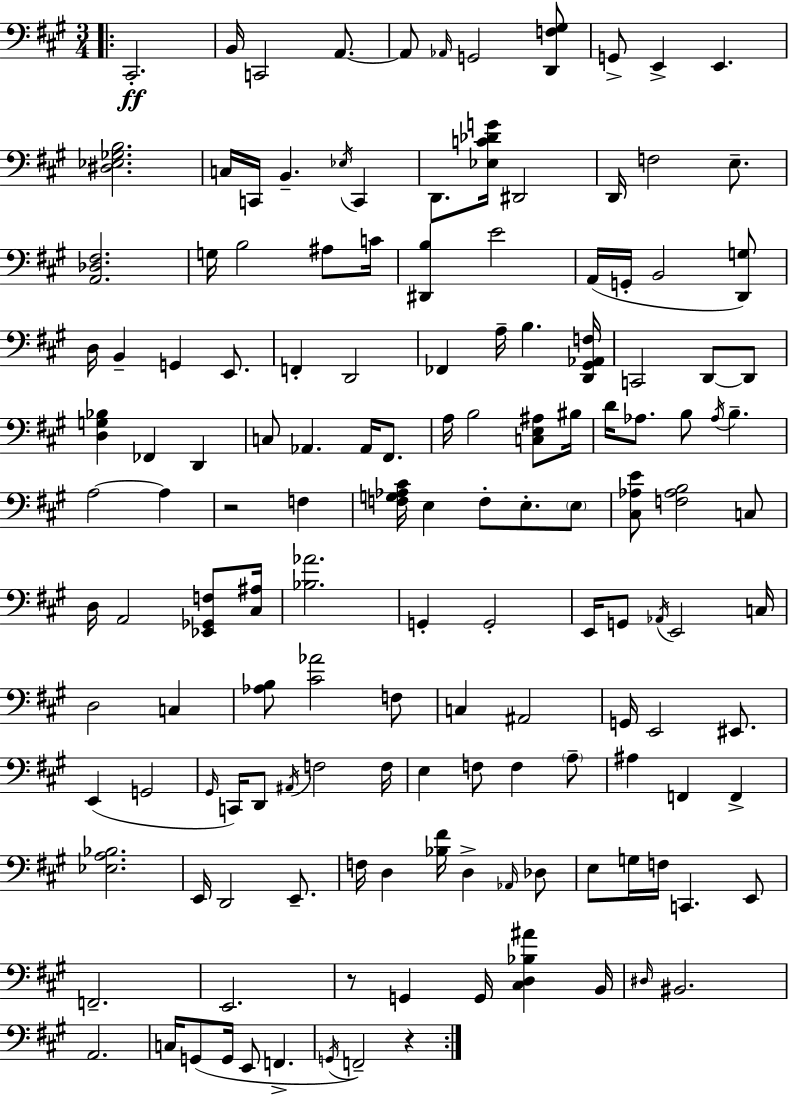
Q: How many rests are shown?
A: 3